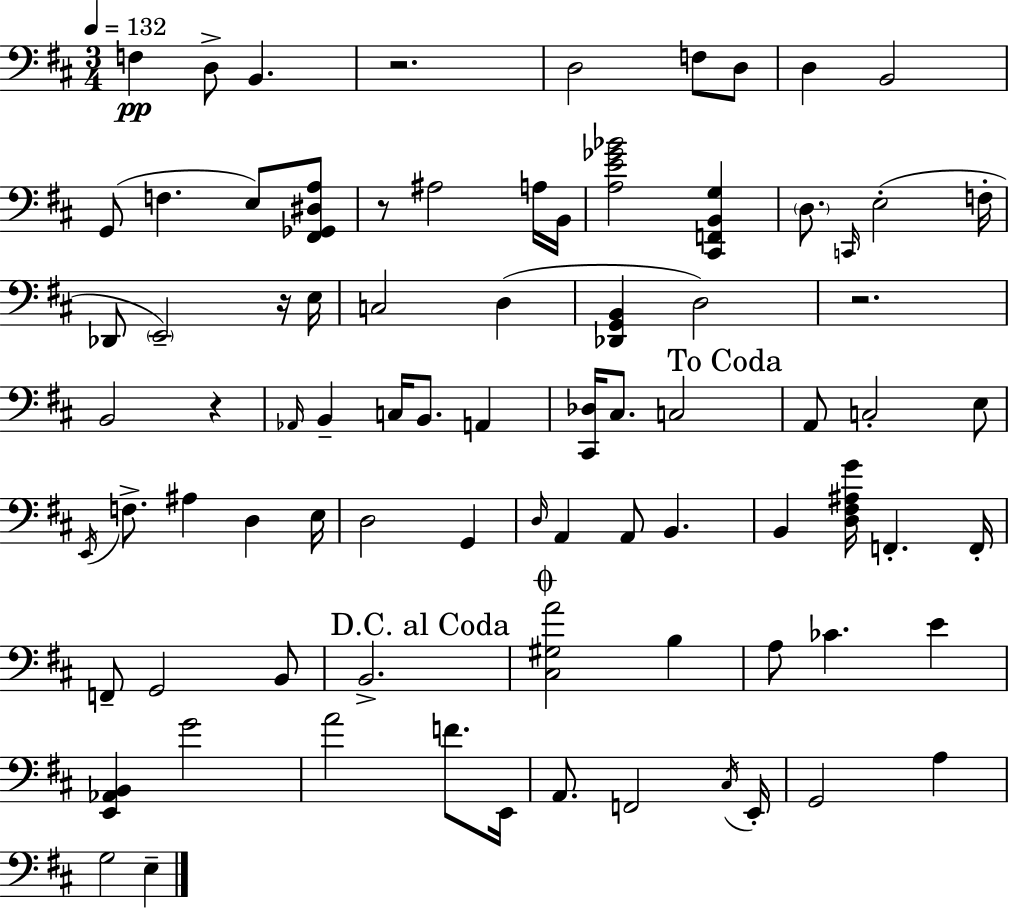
F3/q D3/e B2/q. R/h. D3/h F3/e D3/e D3/q B2/h G2/e F3/q. E3/e [F#2,Gb2,D#3,A3]/e R/e A#3/h A3/s B2/s [A3,E4,Gb4,Bb4]/h [C#2,F2,B2,G3]/q D3/e. {C2/s} E3/h F3/s Db2/e E2/h R/s E3/s C3/h D3/q [Db2,G2,B2]/q D3/h R/h. B2/h R/q {Ab2/s} B2/q C3/s B2/e. A2/q [C#2,Db3]/s C#3/e. C3/h A2/e C3/h E3/e {E2/s} F3/e. A#3/q D3/q E3/s D3/h G2/q {D3/s} A2/q A2/e B2/q. B2/q [D3,F#3,A#3,G4]/s F2/q. F2/s F2/e G2/h B2/e B2/h. [C#3,G#3,A4]/h B3/q A3/e Cb4/q. E4/q [E2,Ab2,B2]/q G4/h A4/h F4/e. E2/s A2/e. F2/h {C#3/s} E2/s G2/h A3/q G3/h E3/q